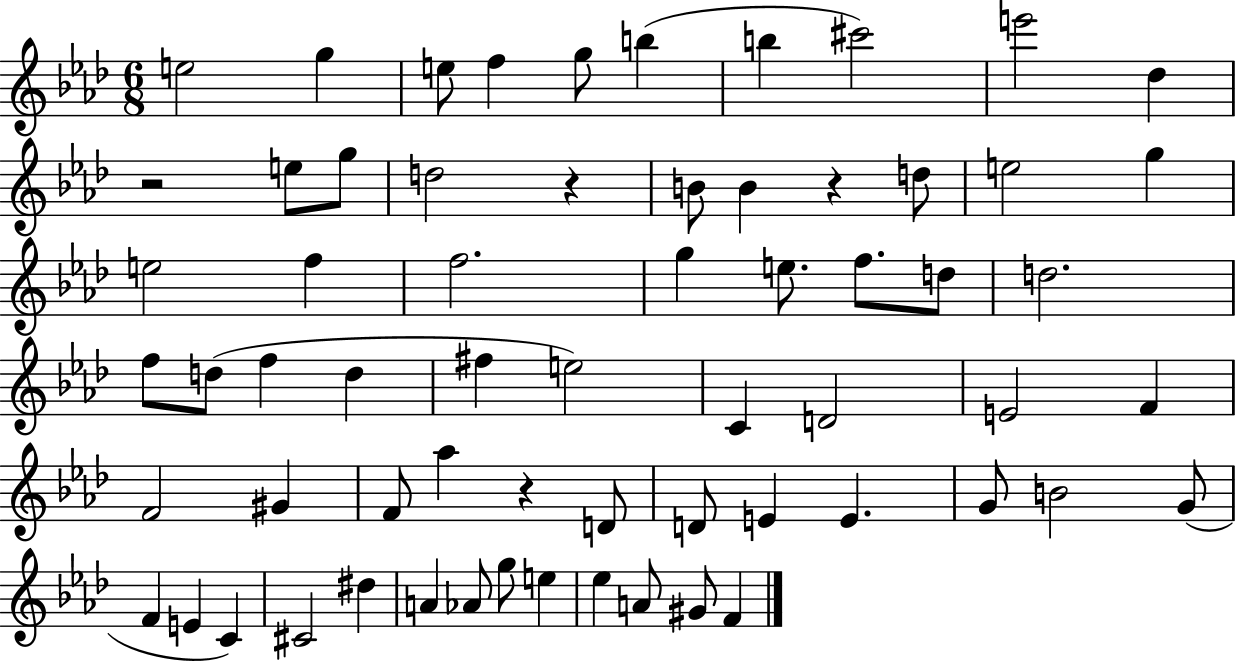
{
  \clef treble
  \numericTimeSignature
  \time 6/8
  \key aes \major
  e''2 g''4 | e''8 f''4 g''8 b''4( | b''4 cis'''2) | e'''2 des''4 | \break r2 e''8 g''8 | d''2 r4 | b'8 b'4 r4 d''8 | e''2 g''4 | \break e''2 f''4 | f''2. | g''4 e''8. f''8. d''8 | d''2. | \break f''8 d''8( f''4 d''4 | fis''4 e''2) | c'4 d'2 | e'2 f'4 | \break f'2 gis'4 | f'8 aes''4 r4 d'8 | d'8 e'4 e'4. | g'8 b'2 g'8( | \break f'4 e'4 c'4) | cis'2 dis''4 | a'4 aes'8 g''8 e''4 | ees''4 a'8 gis'8 f'4 | \break \bar "|."
}